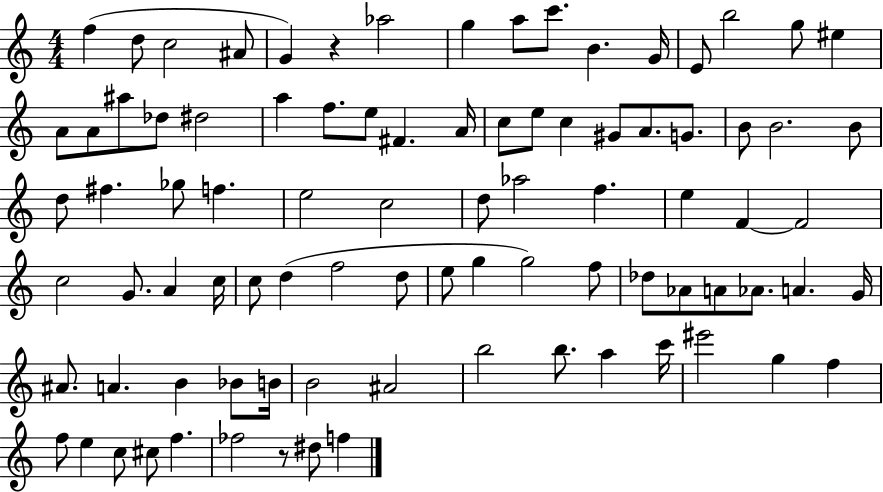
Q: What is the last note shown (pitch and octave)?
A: F5